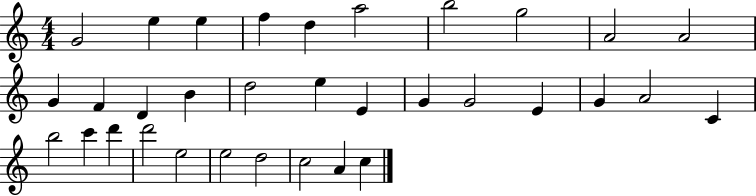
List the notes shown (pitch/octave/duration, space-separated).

G4/h E5/q E5/q F5/q D5/q A5/h B5/h G5/h A4/h A4/h G4/q F4/q D4/q B4/q D5/h E5/q E4/q G4/q G4/h E4/q G4/q A4/h C4/q B5/h C6/q D6/q D6/h E5/h E5/h D5/h C5/h A4/q C5/q